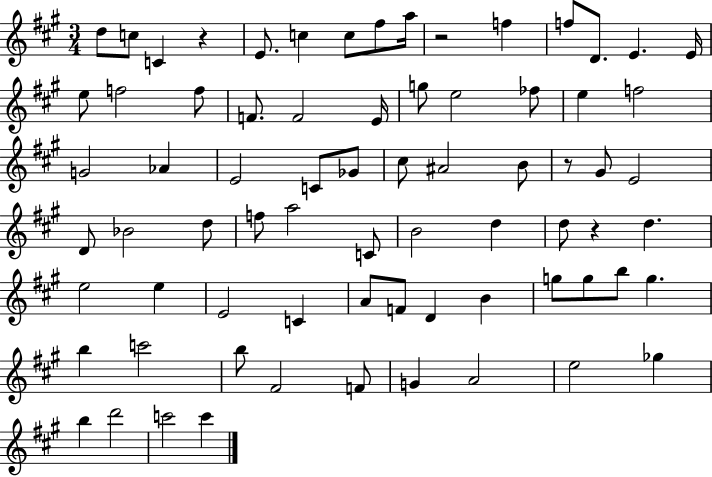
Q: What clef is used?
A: treble